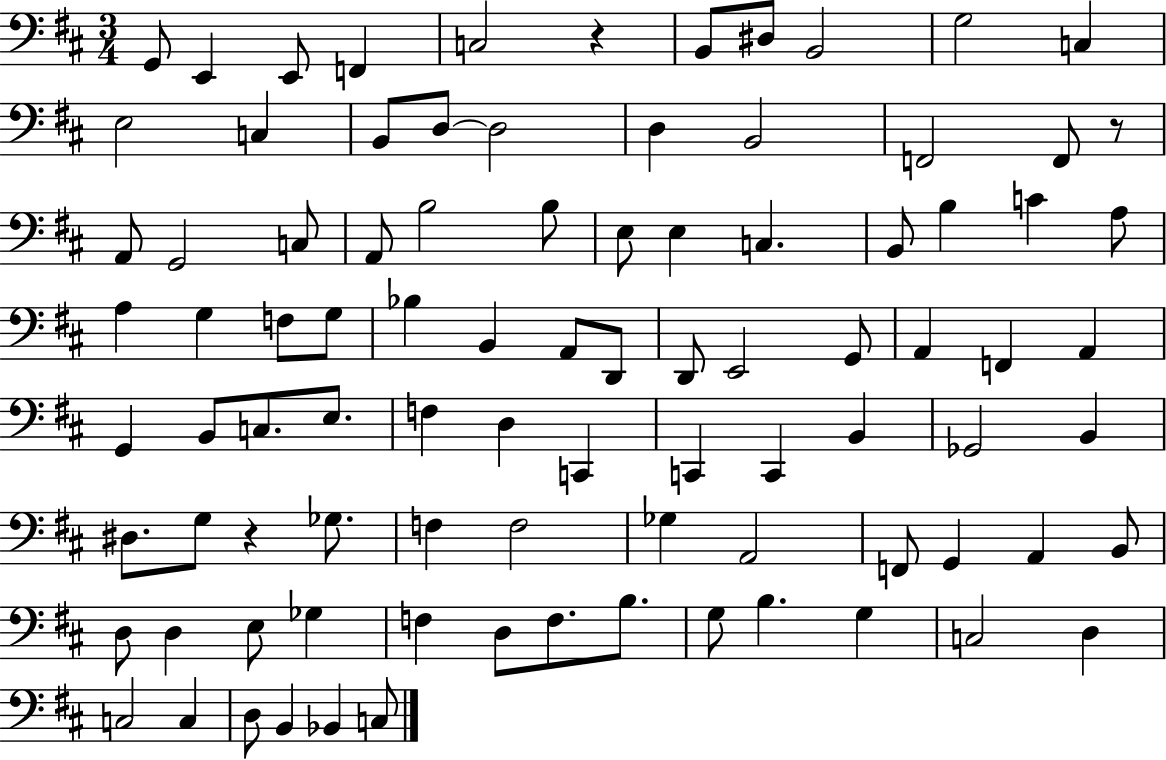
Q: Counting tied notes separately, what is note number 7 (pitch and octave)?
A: D#3